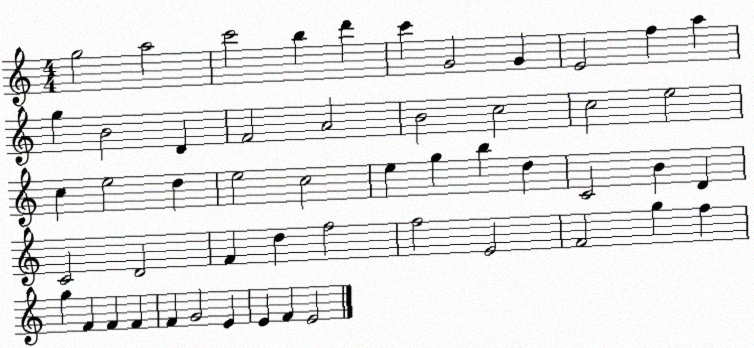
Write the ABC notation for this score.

X:1
T:
M:4/4
L:1/8
K:C
g4 a4 | c'4 b2 d'2 | c'2 G4 G2 | E4 f2 a2 |
g2 B4 D2 | F4 A4 | B4 c4 | c4 e4 |
c2 e4 d2 | e4 c4 | e2 g2 b2 d2 | C4 B2 D2 |
C4 D4 | F2 d2 f4 | f4 E4 | F4 g2 f2 |
g2 F2 F2 F2 | F2 G4 E2 | E2 F2 E4 |]